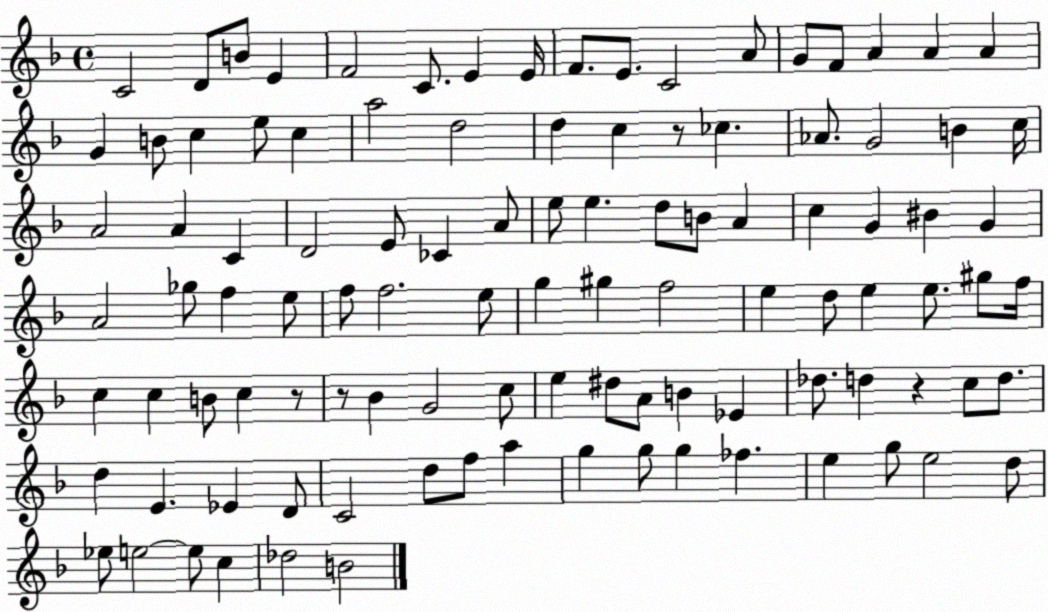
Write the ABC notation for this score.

X:1
T:
M:C
L:1/8
K:F
C4 D =B E2 | F4 C3/2 E2 E/2 | F3/2 E3/2 C4 A | G F A2 A2 A2 |
G2 =B c2 e c2 | a4 d4 | d2 c2 z _c3 | _A3/2 G4 =B2 c/2 |
A4 A2 C2 | D4 E _C2 A | e e3 d =B A2 | c2 G2 ^B2 G2 |
A4 _g f2 e | f f6 e | g2 ^g2 f4 | e2 d e2 e3/2 ^g f/2 |
c2 c2 =B c2 z | z B2 G4 c | e2 ^d A =B2 _E2 | _d3/2 =d2 z2 c =d3/2 |
d2 E3 _E2 D | C4 d f a2 | g2 g g2 _f3 | e2 g e4 d |
_e =e4- =e c2 | _d4 =B4 |]